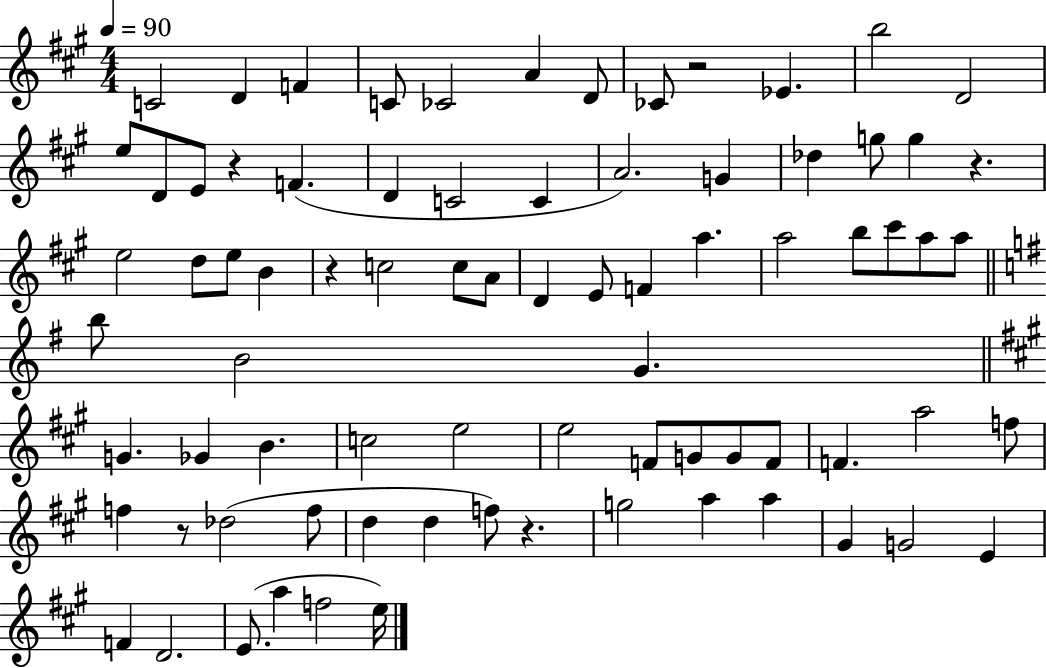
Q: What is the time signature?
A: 4/4